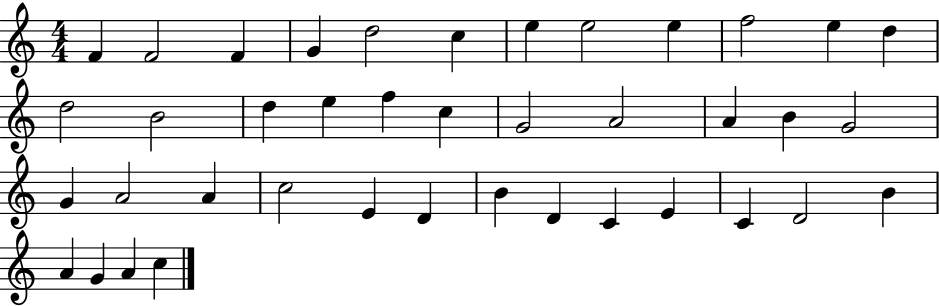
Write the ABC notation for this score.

X:1
T:
M:4/4
L:1/8
K:C
F2 F4 F2 | G2 d4 c2 | e2 e4 e2 | f4 e2 d2 |
d4 B4 | d2 e2 f2 c2 | G4 A4 | A2 B2 G4 |
G2 A4 A2 | c4 E2 D2 | B2 D2 C2 E2 | C2 D4 B2 |
A2 G2 A2 c2 |]